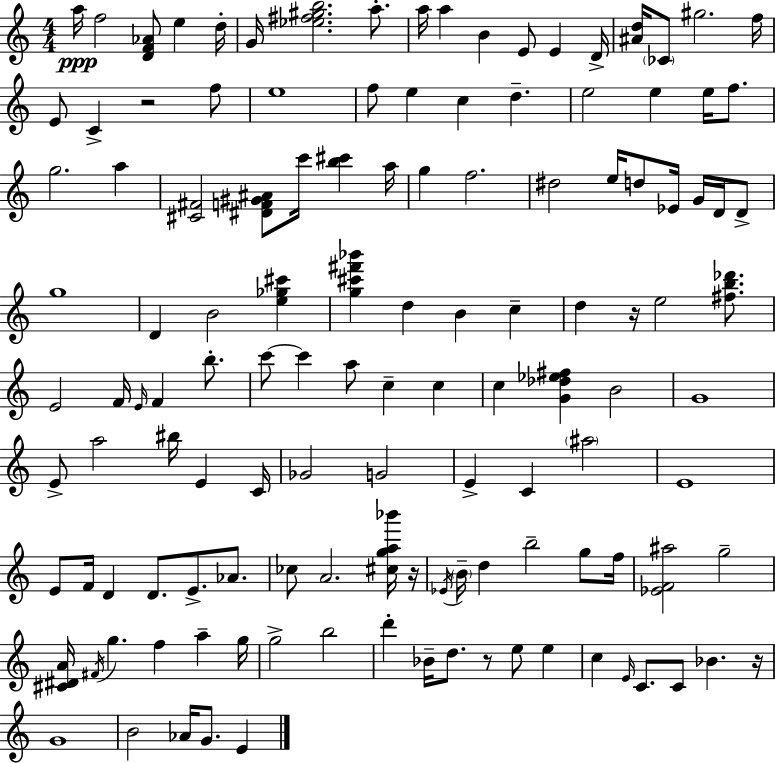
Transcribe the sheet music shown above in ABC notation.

X:1
T:
M:4/4
L:1/8
K:C
!ppp!a/2 f4 [DF_A] e2 .d/2 | G/2 [_e^f^gb]6 .a3/2 | a/2 a2 B2 E E2 !accent!D/2 | [^Ad]/2 _C ^g6 f/2 |
E !accent!C2 z4 f | e8 | f e2 c2 !tenuto!d3 | e4 e2 e/2 f3/2 |
g6 a2 | [^C^F]4 [^D=F^G^A] =c'/2 [b^c']2 =a/2 | g2 f6 | ^d4 e/2 =d _E/2 G/2 =D/2 !accent!=D |
g8 | D2 B4 [e_g^c']2 | [g^c'^f'_b']2 d2 =B2 !tenuto!=c2 | d2 z/2 e4 [^fb_d']3/2 |
E4 F/2 {E/2} F2 .b3/2 | c'- c'2 a !tenuto!c2 c2 | c2 [G_d_e^f]2 B4 | G8 |
!accent!E a4 ^b/2 E2 C/2 | _G4 =G4 | !accent!E2 C2 ^a4 | E8 |
E F/2 D2 D3/2 !accent!E3/2 _A3/2 | _c A6 [^cga_b']/2 z/2 | {/_E/2} !tenuto!B/2 d2 !tenuto!b4 g f/2 | [_EF^a]4 !tenuto!g4 |
[^C^DA]/2 {/^F/2} g3 =f2 !tenuto!a2 g/2 | !accent!g4 b4 | .d'2 !tenuto!_B/2 d3/2 z e e2 | c2 {E/2} C3/2 C _B3 z/2 |
G8 | B4 _A/2 G3/2 E2 |]